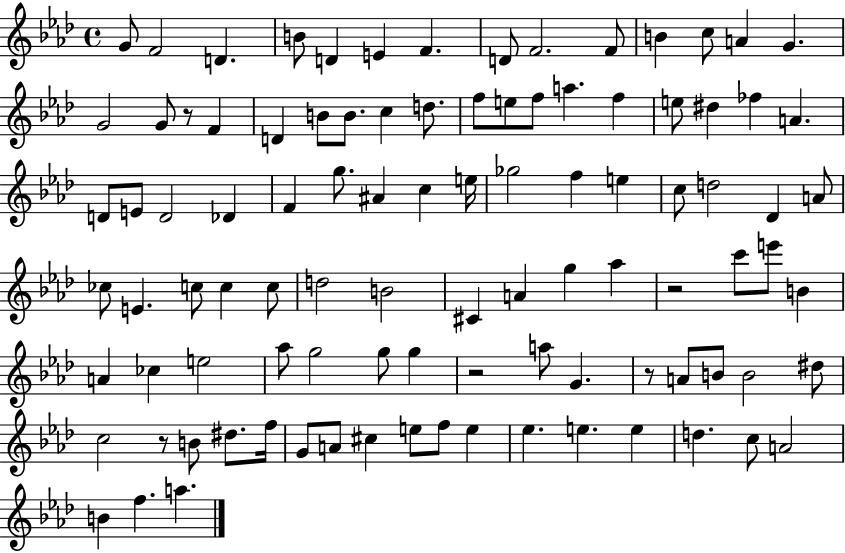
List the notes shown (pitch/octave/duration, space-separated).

G4/e F4/h D4/q. B4/e D4/q E4/q F4/q. D4/e F4/h. F4/e B4/q C5/e A4/q G4/q. G4/h G4/e R/e F4/q D4/q B4/e B4/e. C5/q D5/e. F5/e E5/e F5/e A5/q. F5/q E5/e D#5/q Fb5/q A4/q. D4/e E4/e D4/h Db4/q F4/q G5/e. A#4/q C5/q E5/s Gb5/h F5/q E5/q C5/e D5/h Db4/q A4/e Cb5/e E4/q. C5/e C5/q C5/e D5/h B4/h C#4/q A4/q G5/q Ab5/q R/h C6/e E6/e B4/q A4/q Cb5/q E5/h Ab5/e G5/h G5/e G5/q R/h A5/e G4/q. R/e A4/e B4/e B4/h D#5/e C5/h R/e B4/e D#5/e. F5/s G4/e A4/e C#5/q E5/e F5/e E5/q Eb5/q. E5/q. E5/q D5/q. C5/e A4/h B4/q F5/q. A5/q.